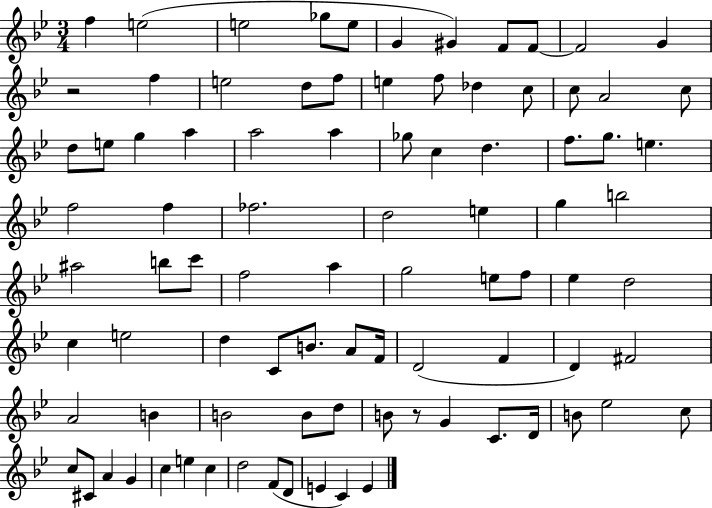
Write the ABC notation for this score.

X:1
T:
M:3/4
L:1/8
K:Bb
f2 (=e4 | =e4 _g =e | G2 ^G2) F F- | F4 G2 |
z4 f2 | =e4 d f | =e2 f _d2 c | c A4 c |
d =e g2 a2 | a4 a2 | _g c2 d3 | f3/2 g3/2 =e3 |
f4 f2 | _f6 | d4 =e2 | g2 =b4 |
^a4 =b c' | f4 a2 | g4 =e f | e2 d4 |
c2 =e4 | d2 C =B3/2 A F/2 | (D4 F2 | D2) ^F4 |
A4 =B2 | =B4 =B d | =B z G2 C3/2 D/2 | =B e4 c |
c ^C A2 G2 | c2 =e2 c2 | d4 (F D | =E2 C2) =E2 |]